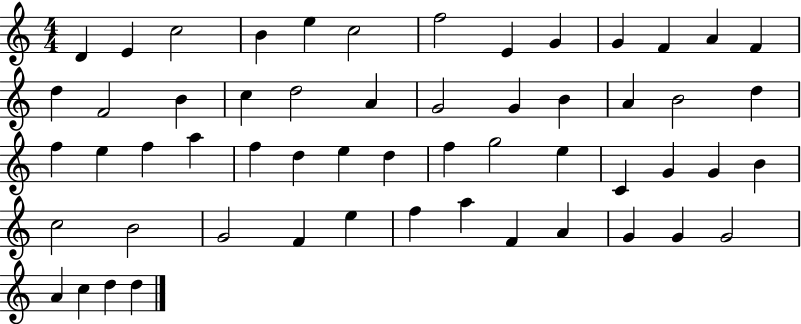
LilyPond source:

{
  \clef treble
  \numericTimeSignature
  \time 4/4
  \key c \major
  d'4 e'4 c''2 | b'4 e''4 c''2 | f''2 e'4 g'4 | g'4 f'4 a'4 f'4 | \break d''4 f'2 b'4 | c''4 d''2 a'4 | g'2 g'4 b'4 | a'4 b'2 d''4 | \break f''4 e''4 f''4 a''4 | f''4 d''4 e''4 d''4 | f''4 g''2 e''4 | c'4 g'4 g'4 b'4 | \break c''2 b'2 | g'2 f'4 e''4 | f''4 a''4 f'4 a'4 | g'4 g'4 g'2 | \break a'4 c''4 d''4 d''4 | \bar "|."
}